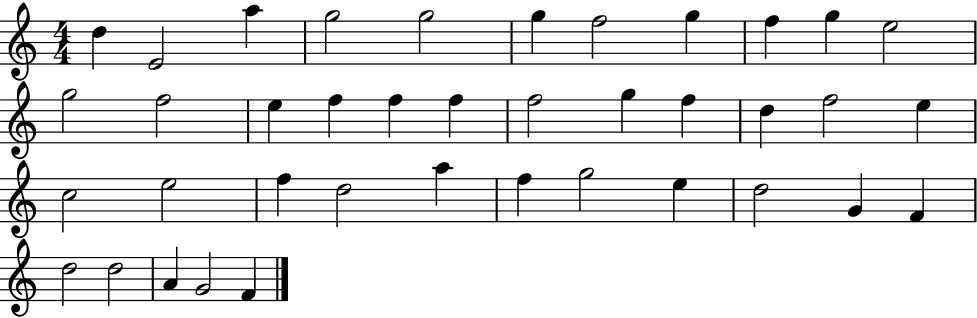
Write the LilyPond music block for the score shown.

{
  \clef treble
  \numericTimeSignature
  \time 4/4
  \key c \major
  d''4 e'2 a''4 | g''2 g''2 | g''4 f''2 g''4 | f''4 g''4 e''2 | \break g''2 f''2 | e''4 f''4 f''4 f''4 | f''2 g''4 f''4 | d''4 f''2 e''4 | \break c''2 e''2 | f''4 d''2 a''4 | f''4 g''2 e''4 | d''2 g'4 f'4 | \break d''2 d''2 | a'4 g'2 f'4 | \bar "|."
}